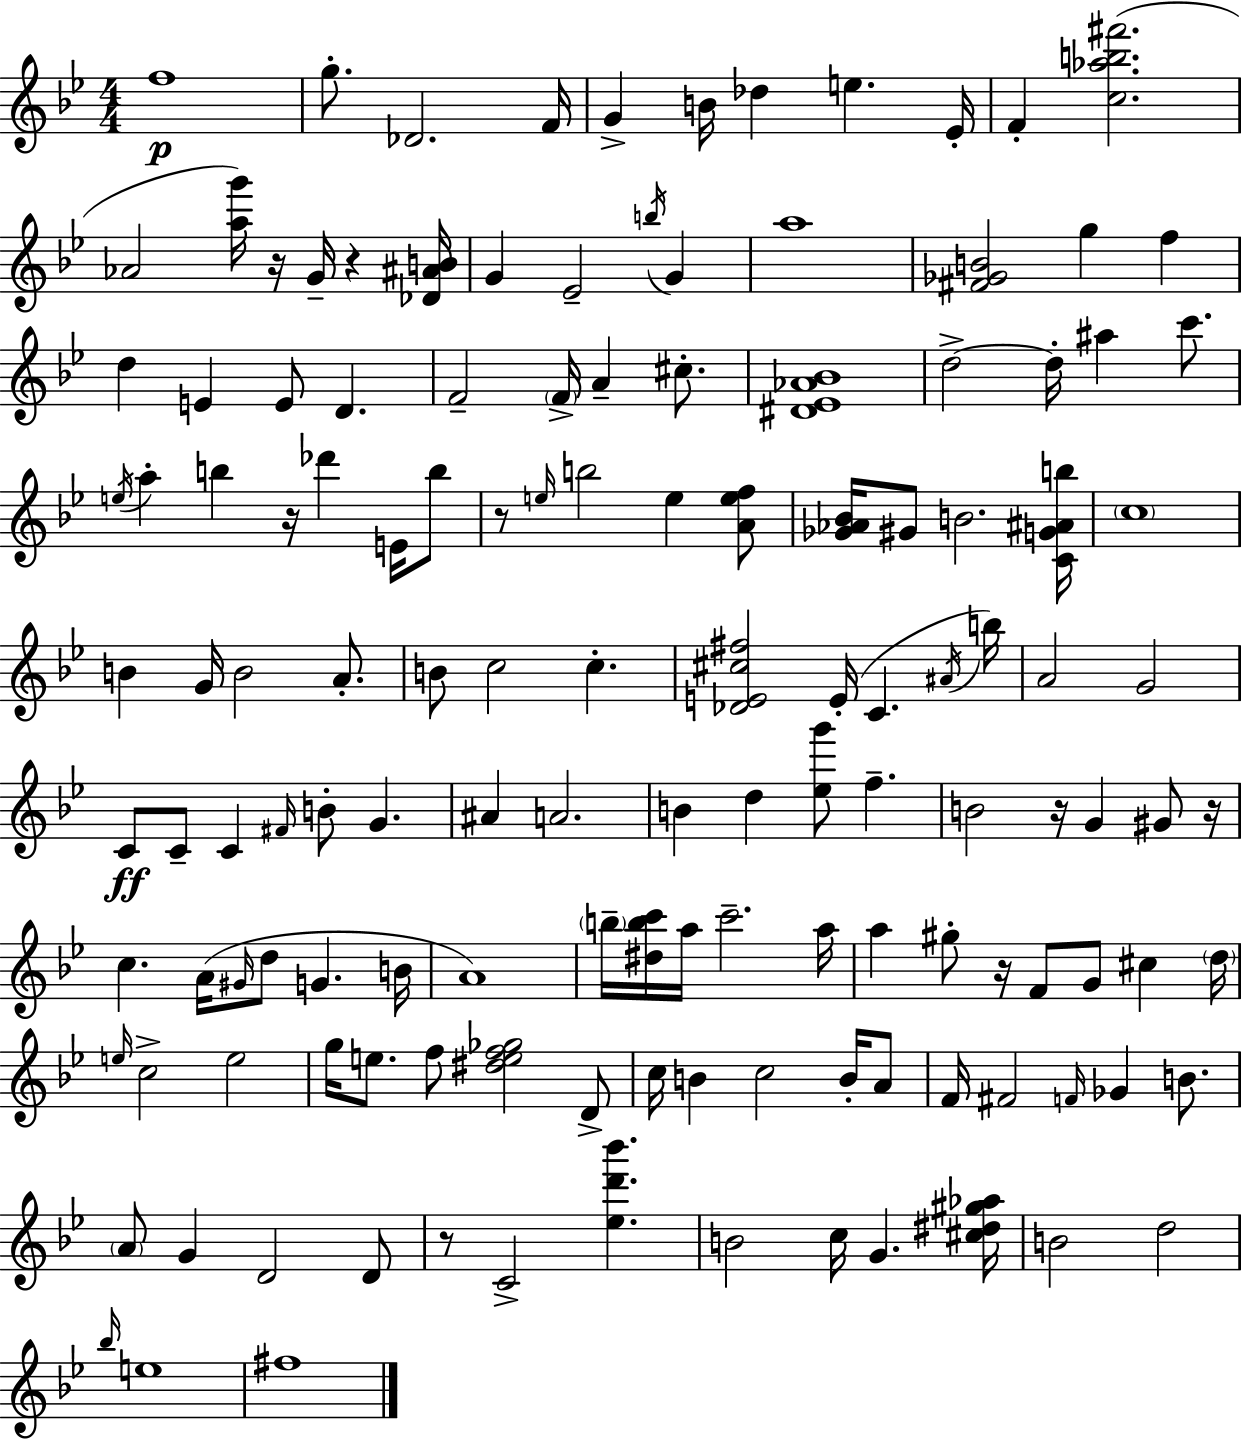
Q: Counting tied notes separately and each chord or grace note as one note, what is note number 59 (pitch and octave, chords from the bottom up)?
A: [Db4,E4,C#5,F#5]